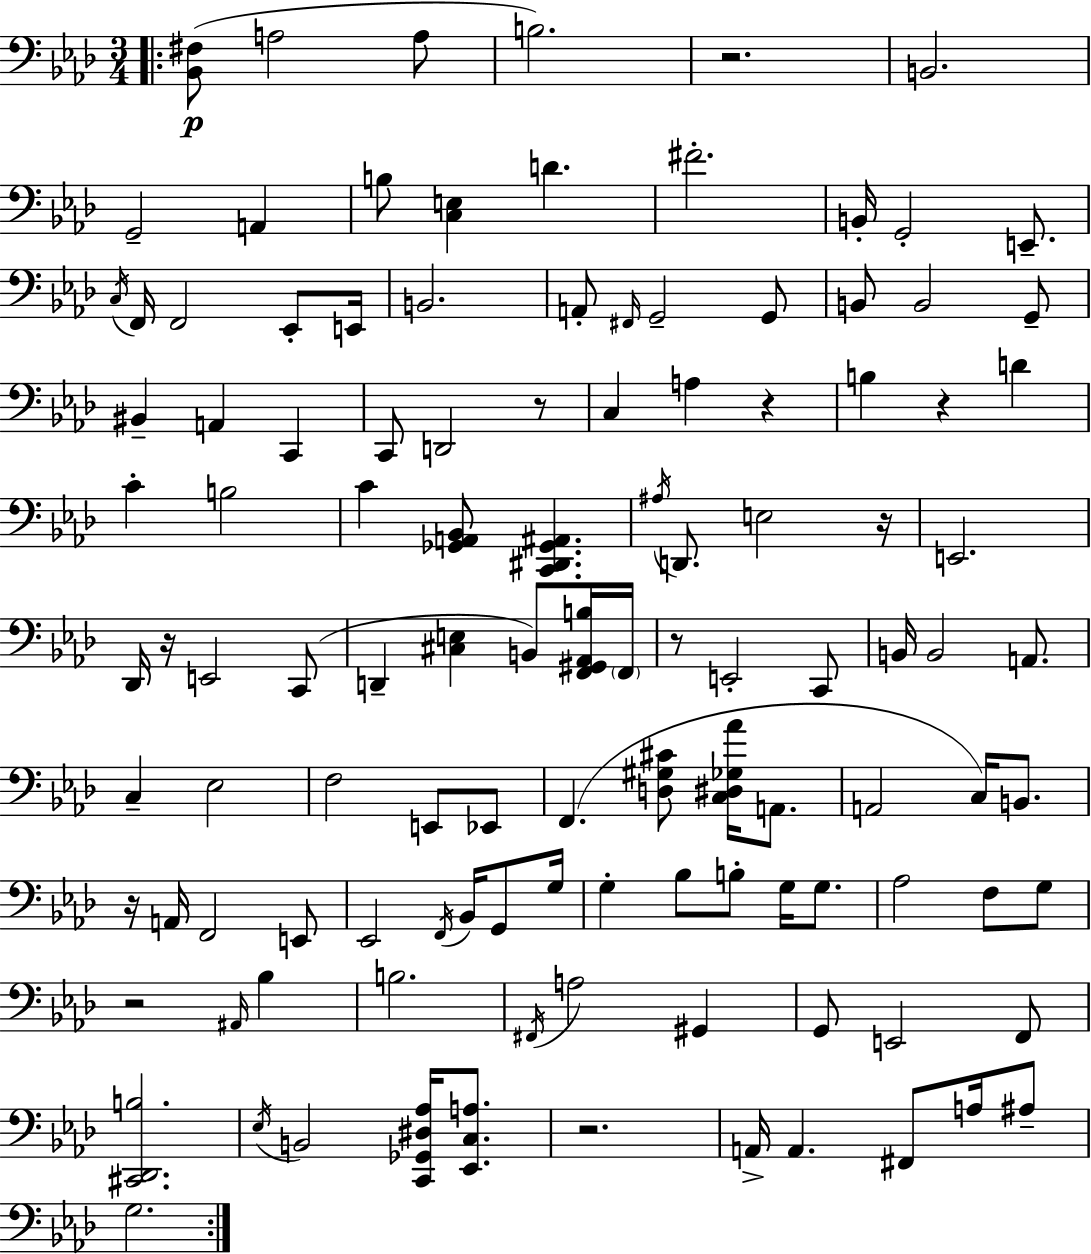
{
  \clef bass
  \numericTimeSignature
  \time 3/4
  \key f \minor
  \repeat volta 2 { \bar ".|:" <bes, fis>8(\p a2 a8 | b2.) | r2. | b,2. | \break g,2-- a,4 | b8 <c e>4 d'4. | fis'2.-. | b,16-. g,2-. e,8.-- | \break \acciaccatura { c16 } f,16 f,2 ees,8-. e,16 | b,2. | a,8-. \grace { fis,16 } g,2-- g,8 | b,8 b,2 g,8-- | \break bis,4-- a,4 c,4 | c,8 d,2 r8 | c4 a4 r4 | b4 r4 d'4 | \break c'4-. b2 | c'4 <ges, a, bes,>8 <c, dis, ges, ais,>4. | \acciaccatura { ais16 } d,8. e2 r16 | e,2. | \break des,16 r16 e,2 c,8( | d,4-- <cis e>4 b,8) <f, gis, aes, b>16 \parenthesize f,16 | r8 e,2-. c,8 | b,16 b,2 a,8. | \break c4-- ees2 | f2 e,8 ees,8 | f,4.( <d gis cis'>8 <c dis ges aes'>16 a,8. | a,2 c16) b,8. | \break r16 a,16 f,2 e,8 | ees,2 \acciaccatura { f,16 } bes,16 g,8 g16 | g4-. bes8 b8-. g16 g8. | aes2 f8 g8 | \break r2 \grace { ais,16 } bes4 | b2. | \acciaccatura { fis,16 } a2 gis,4 | g,8 e,2 f,8 | \break <cis, des, b>2. | \acciaccatura { ees16 } b,2 <c, ges, dis aes>16 <ees, c a>8. | r2. | a,16-> a,4. fis,8 a16 ais8-- | \break g2. | }
}